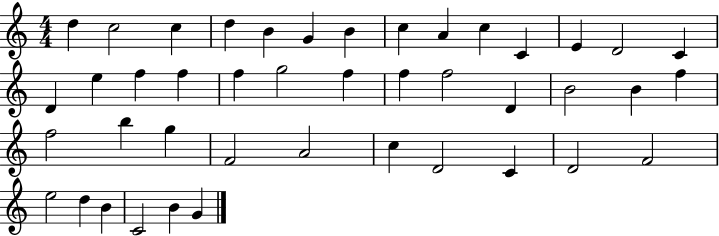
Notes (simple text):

D5/q C5/h C5/q D5/q B4/q G4/q B4/q C5/q A4/q C5/q C4/q E4/q D4/h C4/q D4/q E5/q F5/q F5/q F5/q G5/h F5/q F5/q F5/h D4/q B4/h B4/q F5/q F5/h B5/q G5/q F4/h A4/h C5/q D4/h C4/q D4/h F4/h E5/h D5/q B4/q C4/h B4/q G4/q